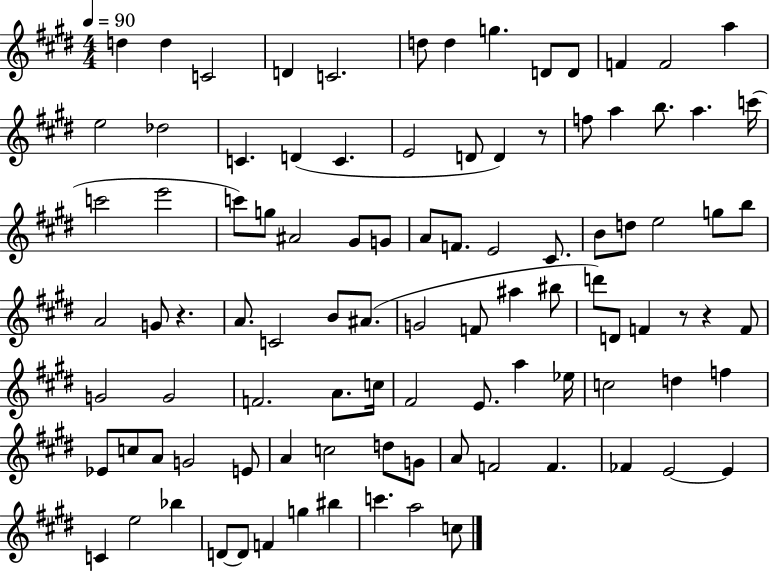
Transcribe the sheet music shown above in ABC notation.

X:1
T:
M:4/4
L:1/8
Q:1/4=90
K:E
=d2 =d2 =C4 | =D2 =C6 | =d =d2 =g3 =D =D | =F2 =F4 a2 |
e4 _d4 | =C3 (=D2 =C3 | E4 =D =D2) z | =f a2 b3/2 a3 (=c'/2 |
=c'4 e'4 | =c') =g ^A4 ^G =G | A =F3/2 E4 C3/2 | B =d e4 =g b |
A4 =G z3 | A3/2 =C4 B (^A3/2 | =G4 =F ^a2 ^b | =d') =D =F2 z z2 =F |
=G4 =G4 | =F6 A3/2 =c/2 | F4 E3/2 a2 _e/2 | =c4 =d2 =f2 |
_E =c A =G4 =E | A2 =c4 =d =G | A =F4 =F3 | _F2 E4- E2 |
=C2 e4 _b2 | =D- =D =F2 =g2 ^b2 | =c'3 a4 =c |]